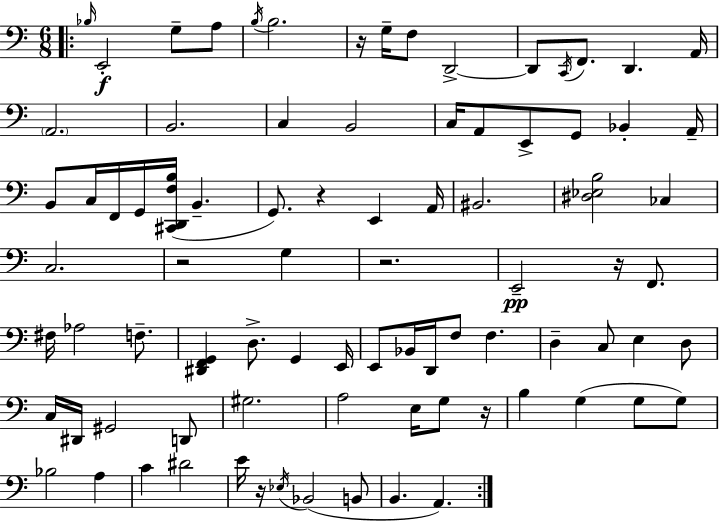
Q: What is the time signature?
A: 6/8